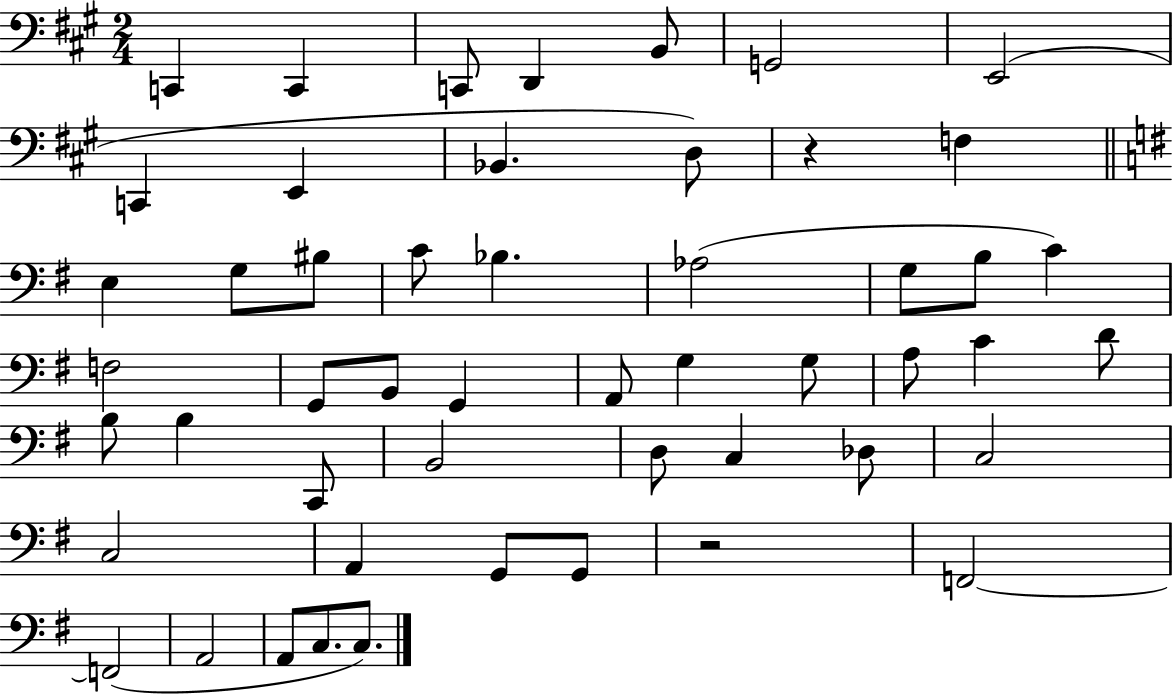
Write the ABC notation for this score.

X:1
T:
M:2/4
L:1/8
K:A clef=bass
=C,,2 =C,,2 | =C,, D,,2 B,, | =G,,4 | (E,,4 |
=C,,2 E,,2 | _B,,3 D,) | z2 =F,2 ||
K:G clef=bass
E,2 G, ^B, | C _B,3 | (_A,4 | G, B, C2) |
=F,4 | G,, B,, G,,2 | A,, G,2 G, | A, C2 D |
B, B,2 C,, | B,,4 | D, C,2 _D, | C,4 |
C,4 | A,,2 G,, G,, | z4 | =F,,4- |
(=F,,4 | A,,4 | A,, C,3/2 C,3/2) |]